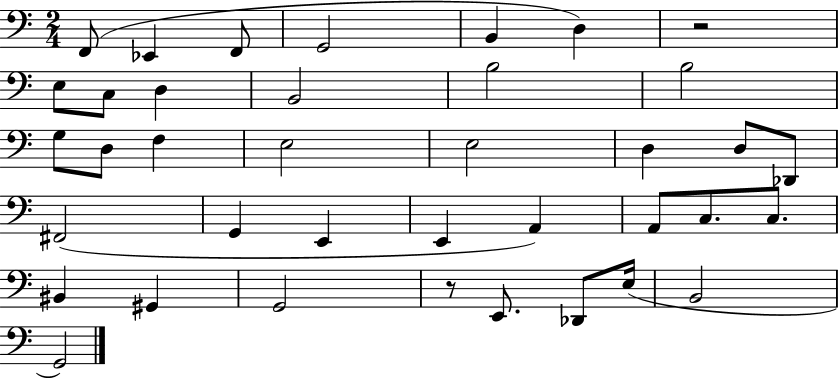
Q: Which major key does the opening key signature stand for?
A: C major